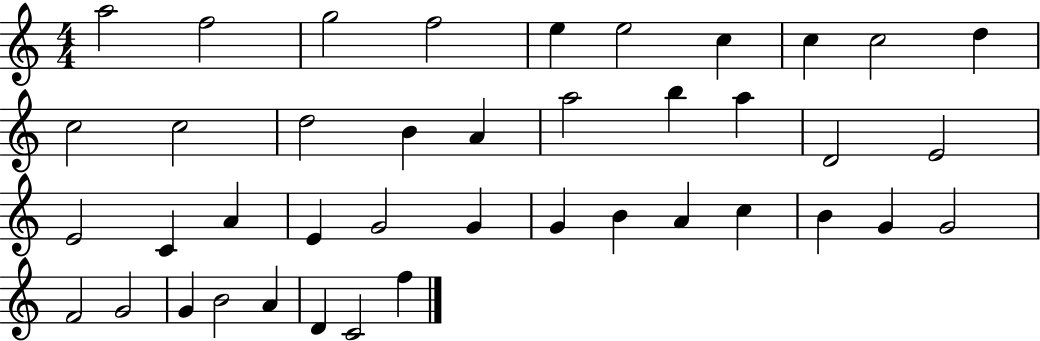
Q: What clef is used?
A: treble